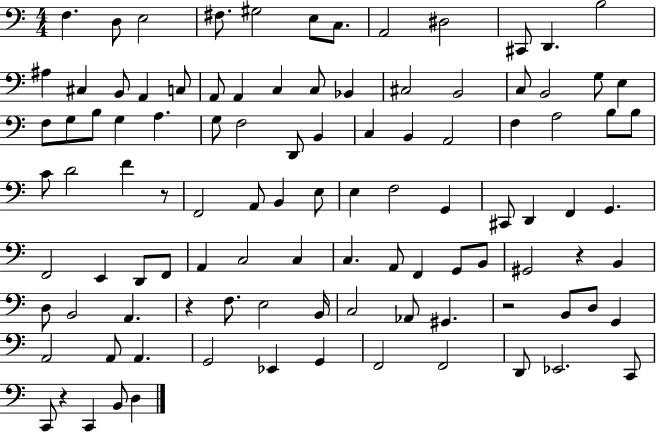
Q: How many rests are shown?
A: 5